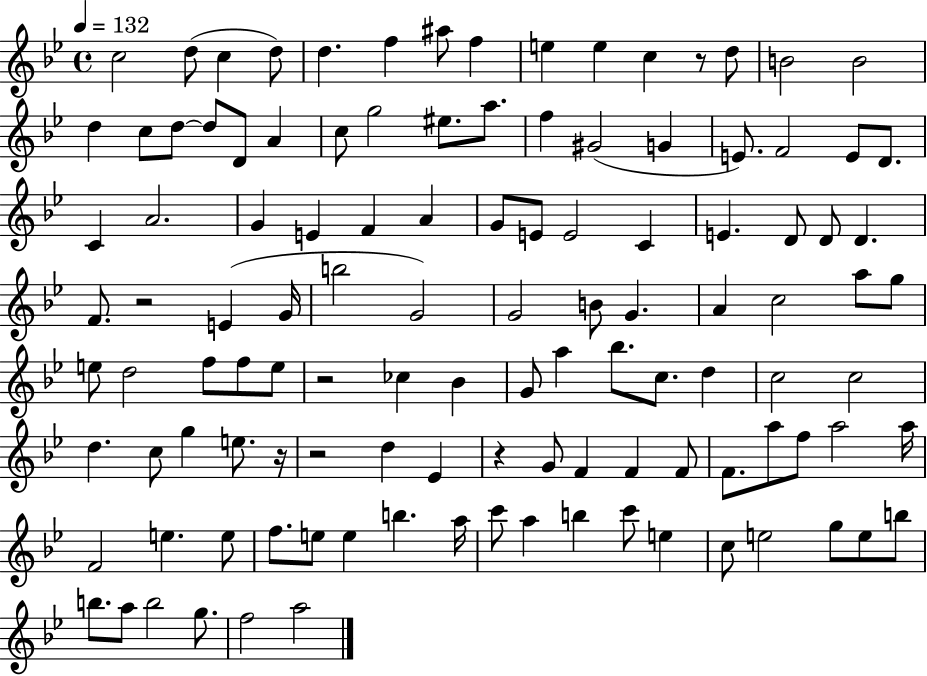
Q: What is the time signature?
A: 4/4